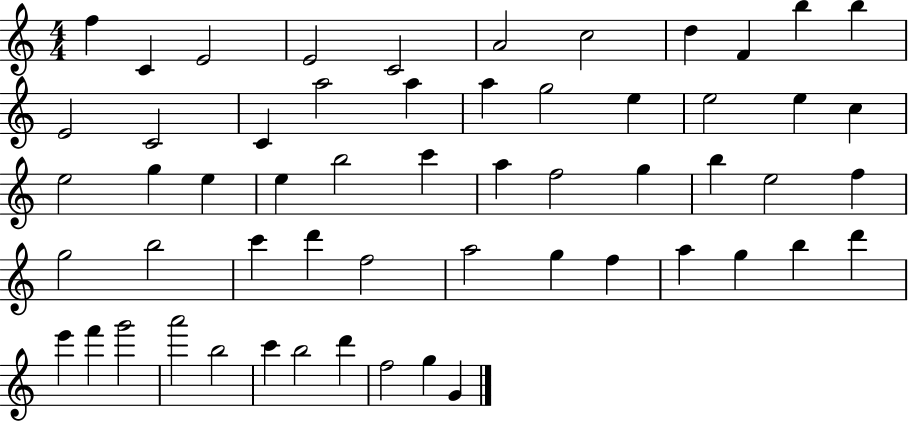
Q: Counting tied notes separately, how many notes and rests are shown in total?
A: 57